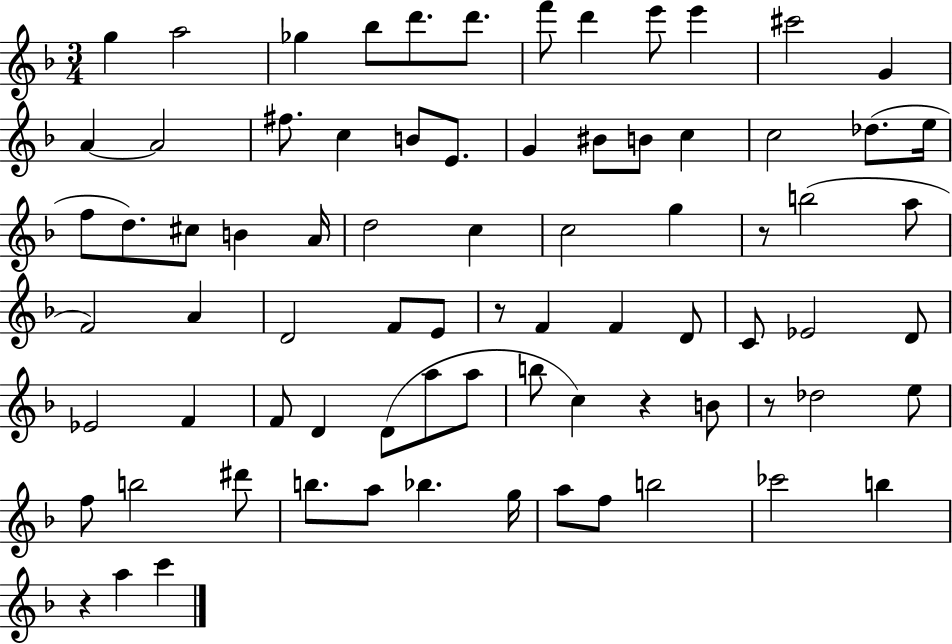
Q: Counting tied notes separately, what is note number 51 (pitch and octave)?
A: D4